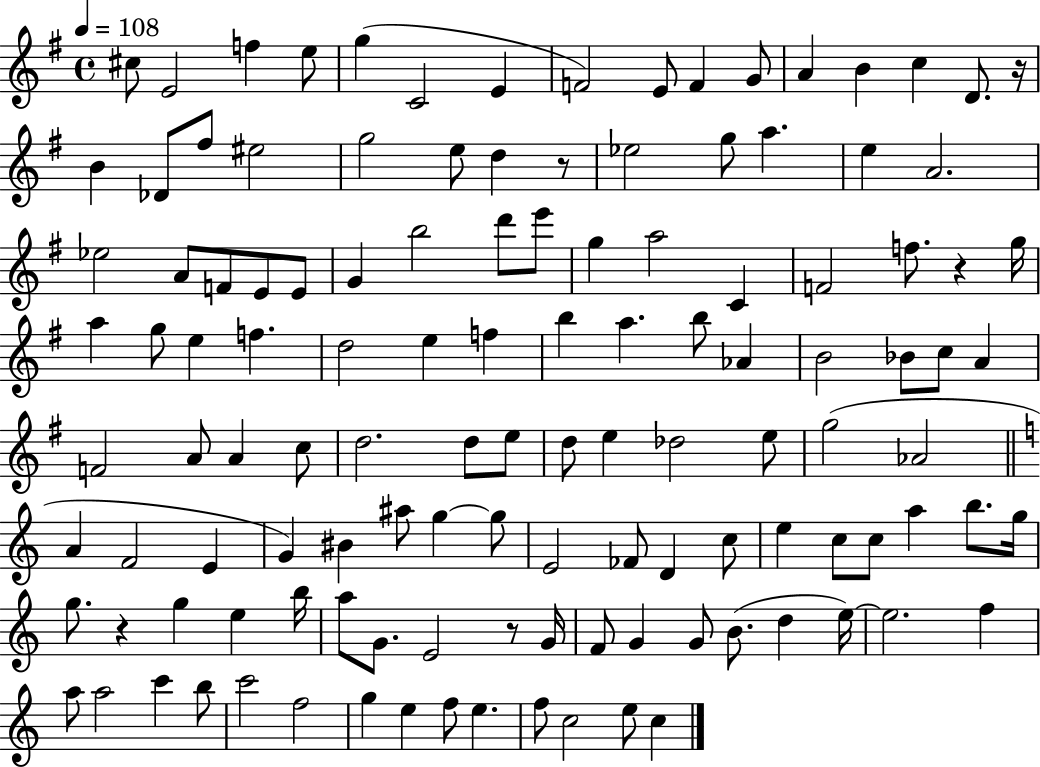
{
  \clef treble
  \time 4/4
  \defaultTimeSignature
  \key g \major
  \tempo 4 = 108
  cis''8 e'2 f''4 e''8 | g''4( c'2 e'4 | f'2) e'8 f'4 g'8 | a'4 b'4 c''4 d'8. r16 | \break b'4 des'8 fis''8 eis''2 | g''2 e''8 d''4 r8 | ees''2 g''8 a''4. | e''4 a'2. | \break ees''2 a'8 f'8 e'8 e'8 | g'4 b''2 d'''8 e'''8 | g''4 a''2 c'4 | f'2 f''8. r4 g''16 | \break a''4 g''8 e''4 f''4. | d''2 e''4 f''4 | b''4 a''4. b''8 aes'4 | b'2 bes'8 c''8 a'4 | \break f'2 a'8 a'4 c''8 | d''2. d''8 e''8 | d''8 e''4 des''2 e''8 | g''2( aes'2 | \break \bar "||" \break \key a \minor a'4 f'2 e'4 | g'4) bis'4 ais''8 g''4~ g''8 | e'2 fes'8 d'4 c''8 | e''4 c''8 c''8 a''4 b''8. g''16 | \break g''8. r4 g''4 e''4 b''16 | a''8 g'8. e'2 r8 g'16 | f'8 g'4 g'8 b'8.( d''4 e''16~) | e''2. f''4 | \break a''8 a''2 c'''4 b''8 | c'''2 f''2 | g''4 e''4 f''8 e''4. | f''8 c''2 e''8 c''4 | \break \bar "|."
}